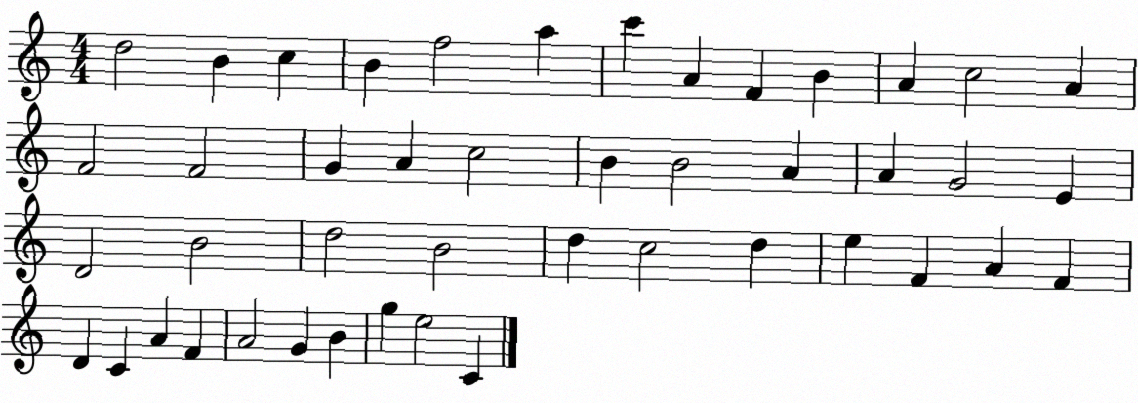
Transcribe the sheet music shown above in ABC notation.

X:1
T:
M:4/4
L:1/8
K:C
d4 B2 c2 | B2 f4 a2 | c'2 A2 F2 B2 | A2 c4 A2 |
F4 F4 | G2 A2 c4 | B2 B4 A2 | A2 G4 E2 |
D4 B4 | d4 B4 | d2 c4 d2 | e2 F2 A2 F2 |
D2 C2 A2 F2 | A4 G2 B2 | g2 e4 C2 |]